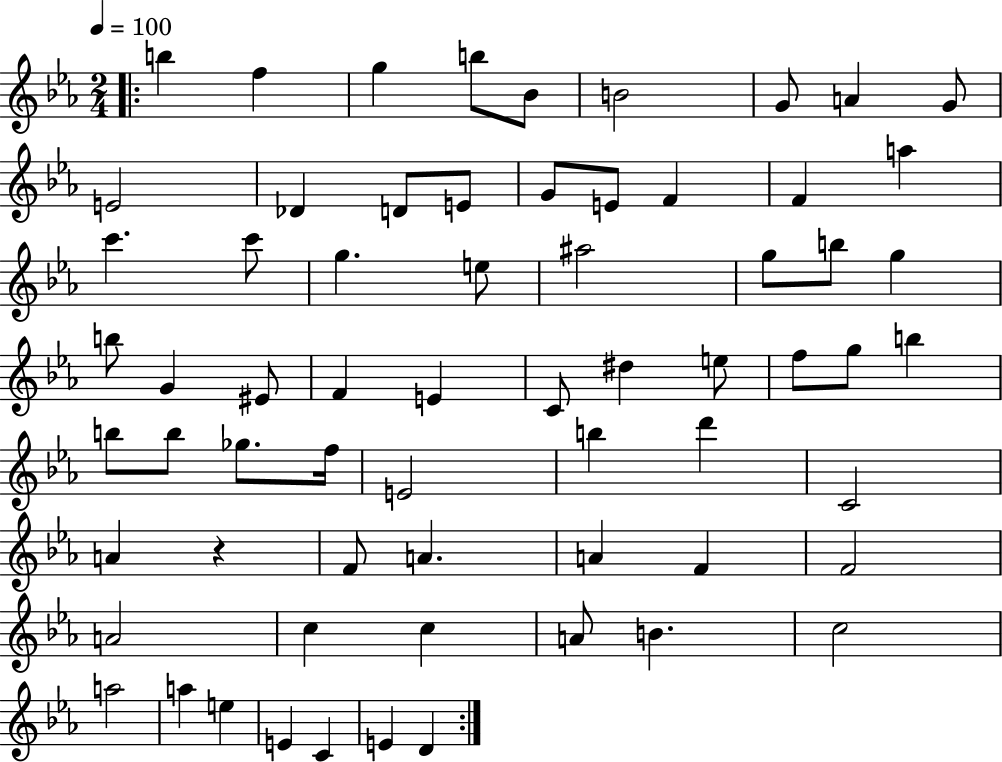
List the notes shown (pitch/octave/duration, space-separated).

B5/q F5/q G5/q B5/e Bb4/e B4/h G4/e A4/q G4/e E4/h Db4/q D4/e E4/e G4/e E4/e F4/q F4/q A5/q C6/q. C6/e G5/q. E5/e A#5/h G5/e B5/e G5/q B5/e G4/q E#4/e F4/q E4/q C4/e D#5/q E5/e F5/e G5/e B5/q B5/e B5/e Gb5/e. F5/s E4/h B5/q D6/q C4/h A4/q R/q F4/e A4/q. A4/q F4/q F4/h A4/h C5/q C5/q A4/e B4/q. C5/h A5/h A5/q E5/q E4/q C4/q E4/q D4/q